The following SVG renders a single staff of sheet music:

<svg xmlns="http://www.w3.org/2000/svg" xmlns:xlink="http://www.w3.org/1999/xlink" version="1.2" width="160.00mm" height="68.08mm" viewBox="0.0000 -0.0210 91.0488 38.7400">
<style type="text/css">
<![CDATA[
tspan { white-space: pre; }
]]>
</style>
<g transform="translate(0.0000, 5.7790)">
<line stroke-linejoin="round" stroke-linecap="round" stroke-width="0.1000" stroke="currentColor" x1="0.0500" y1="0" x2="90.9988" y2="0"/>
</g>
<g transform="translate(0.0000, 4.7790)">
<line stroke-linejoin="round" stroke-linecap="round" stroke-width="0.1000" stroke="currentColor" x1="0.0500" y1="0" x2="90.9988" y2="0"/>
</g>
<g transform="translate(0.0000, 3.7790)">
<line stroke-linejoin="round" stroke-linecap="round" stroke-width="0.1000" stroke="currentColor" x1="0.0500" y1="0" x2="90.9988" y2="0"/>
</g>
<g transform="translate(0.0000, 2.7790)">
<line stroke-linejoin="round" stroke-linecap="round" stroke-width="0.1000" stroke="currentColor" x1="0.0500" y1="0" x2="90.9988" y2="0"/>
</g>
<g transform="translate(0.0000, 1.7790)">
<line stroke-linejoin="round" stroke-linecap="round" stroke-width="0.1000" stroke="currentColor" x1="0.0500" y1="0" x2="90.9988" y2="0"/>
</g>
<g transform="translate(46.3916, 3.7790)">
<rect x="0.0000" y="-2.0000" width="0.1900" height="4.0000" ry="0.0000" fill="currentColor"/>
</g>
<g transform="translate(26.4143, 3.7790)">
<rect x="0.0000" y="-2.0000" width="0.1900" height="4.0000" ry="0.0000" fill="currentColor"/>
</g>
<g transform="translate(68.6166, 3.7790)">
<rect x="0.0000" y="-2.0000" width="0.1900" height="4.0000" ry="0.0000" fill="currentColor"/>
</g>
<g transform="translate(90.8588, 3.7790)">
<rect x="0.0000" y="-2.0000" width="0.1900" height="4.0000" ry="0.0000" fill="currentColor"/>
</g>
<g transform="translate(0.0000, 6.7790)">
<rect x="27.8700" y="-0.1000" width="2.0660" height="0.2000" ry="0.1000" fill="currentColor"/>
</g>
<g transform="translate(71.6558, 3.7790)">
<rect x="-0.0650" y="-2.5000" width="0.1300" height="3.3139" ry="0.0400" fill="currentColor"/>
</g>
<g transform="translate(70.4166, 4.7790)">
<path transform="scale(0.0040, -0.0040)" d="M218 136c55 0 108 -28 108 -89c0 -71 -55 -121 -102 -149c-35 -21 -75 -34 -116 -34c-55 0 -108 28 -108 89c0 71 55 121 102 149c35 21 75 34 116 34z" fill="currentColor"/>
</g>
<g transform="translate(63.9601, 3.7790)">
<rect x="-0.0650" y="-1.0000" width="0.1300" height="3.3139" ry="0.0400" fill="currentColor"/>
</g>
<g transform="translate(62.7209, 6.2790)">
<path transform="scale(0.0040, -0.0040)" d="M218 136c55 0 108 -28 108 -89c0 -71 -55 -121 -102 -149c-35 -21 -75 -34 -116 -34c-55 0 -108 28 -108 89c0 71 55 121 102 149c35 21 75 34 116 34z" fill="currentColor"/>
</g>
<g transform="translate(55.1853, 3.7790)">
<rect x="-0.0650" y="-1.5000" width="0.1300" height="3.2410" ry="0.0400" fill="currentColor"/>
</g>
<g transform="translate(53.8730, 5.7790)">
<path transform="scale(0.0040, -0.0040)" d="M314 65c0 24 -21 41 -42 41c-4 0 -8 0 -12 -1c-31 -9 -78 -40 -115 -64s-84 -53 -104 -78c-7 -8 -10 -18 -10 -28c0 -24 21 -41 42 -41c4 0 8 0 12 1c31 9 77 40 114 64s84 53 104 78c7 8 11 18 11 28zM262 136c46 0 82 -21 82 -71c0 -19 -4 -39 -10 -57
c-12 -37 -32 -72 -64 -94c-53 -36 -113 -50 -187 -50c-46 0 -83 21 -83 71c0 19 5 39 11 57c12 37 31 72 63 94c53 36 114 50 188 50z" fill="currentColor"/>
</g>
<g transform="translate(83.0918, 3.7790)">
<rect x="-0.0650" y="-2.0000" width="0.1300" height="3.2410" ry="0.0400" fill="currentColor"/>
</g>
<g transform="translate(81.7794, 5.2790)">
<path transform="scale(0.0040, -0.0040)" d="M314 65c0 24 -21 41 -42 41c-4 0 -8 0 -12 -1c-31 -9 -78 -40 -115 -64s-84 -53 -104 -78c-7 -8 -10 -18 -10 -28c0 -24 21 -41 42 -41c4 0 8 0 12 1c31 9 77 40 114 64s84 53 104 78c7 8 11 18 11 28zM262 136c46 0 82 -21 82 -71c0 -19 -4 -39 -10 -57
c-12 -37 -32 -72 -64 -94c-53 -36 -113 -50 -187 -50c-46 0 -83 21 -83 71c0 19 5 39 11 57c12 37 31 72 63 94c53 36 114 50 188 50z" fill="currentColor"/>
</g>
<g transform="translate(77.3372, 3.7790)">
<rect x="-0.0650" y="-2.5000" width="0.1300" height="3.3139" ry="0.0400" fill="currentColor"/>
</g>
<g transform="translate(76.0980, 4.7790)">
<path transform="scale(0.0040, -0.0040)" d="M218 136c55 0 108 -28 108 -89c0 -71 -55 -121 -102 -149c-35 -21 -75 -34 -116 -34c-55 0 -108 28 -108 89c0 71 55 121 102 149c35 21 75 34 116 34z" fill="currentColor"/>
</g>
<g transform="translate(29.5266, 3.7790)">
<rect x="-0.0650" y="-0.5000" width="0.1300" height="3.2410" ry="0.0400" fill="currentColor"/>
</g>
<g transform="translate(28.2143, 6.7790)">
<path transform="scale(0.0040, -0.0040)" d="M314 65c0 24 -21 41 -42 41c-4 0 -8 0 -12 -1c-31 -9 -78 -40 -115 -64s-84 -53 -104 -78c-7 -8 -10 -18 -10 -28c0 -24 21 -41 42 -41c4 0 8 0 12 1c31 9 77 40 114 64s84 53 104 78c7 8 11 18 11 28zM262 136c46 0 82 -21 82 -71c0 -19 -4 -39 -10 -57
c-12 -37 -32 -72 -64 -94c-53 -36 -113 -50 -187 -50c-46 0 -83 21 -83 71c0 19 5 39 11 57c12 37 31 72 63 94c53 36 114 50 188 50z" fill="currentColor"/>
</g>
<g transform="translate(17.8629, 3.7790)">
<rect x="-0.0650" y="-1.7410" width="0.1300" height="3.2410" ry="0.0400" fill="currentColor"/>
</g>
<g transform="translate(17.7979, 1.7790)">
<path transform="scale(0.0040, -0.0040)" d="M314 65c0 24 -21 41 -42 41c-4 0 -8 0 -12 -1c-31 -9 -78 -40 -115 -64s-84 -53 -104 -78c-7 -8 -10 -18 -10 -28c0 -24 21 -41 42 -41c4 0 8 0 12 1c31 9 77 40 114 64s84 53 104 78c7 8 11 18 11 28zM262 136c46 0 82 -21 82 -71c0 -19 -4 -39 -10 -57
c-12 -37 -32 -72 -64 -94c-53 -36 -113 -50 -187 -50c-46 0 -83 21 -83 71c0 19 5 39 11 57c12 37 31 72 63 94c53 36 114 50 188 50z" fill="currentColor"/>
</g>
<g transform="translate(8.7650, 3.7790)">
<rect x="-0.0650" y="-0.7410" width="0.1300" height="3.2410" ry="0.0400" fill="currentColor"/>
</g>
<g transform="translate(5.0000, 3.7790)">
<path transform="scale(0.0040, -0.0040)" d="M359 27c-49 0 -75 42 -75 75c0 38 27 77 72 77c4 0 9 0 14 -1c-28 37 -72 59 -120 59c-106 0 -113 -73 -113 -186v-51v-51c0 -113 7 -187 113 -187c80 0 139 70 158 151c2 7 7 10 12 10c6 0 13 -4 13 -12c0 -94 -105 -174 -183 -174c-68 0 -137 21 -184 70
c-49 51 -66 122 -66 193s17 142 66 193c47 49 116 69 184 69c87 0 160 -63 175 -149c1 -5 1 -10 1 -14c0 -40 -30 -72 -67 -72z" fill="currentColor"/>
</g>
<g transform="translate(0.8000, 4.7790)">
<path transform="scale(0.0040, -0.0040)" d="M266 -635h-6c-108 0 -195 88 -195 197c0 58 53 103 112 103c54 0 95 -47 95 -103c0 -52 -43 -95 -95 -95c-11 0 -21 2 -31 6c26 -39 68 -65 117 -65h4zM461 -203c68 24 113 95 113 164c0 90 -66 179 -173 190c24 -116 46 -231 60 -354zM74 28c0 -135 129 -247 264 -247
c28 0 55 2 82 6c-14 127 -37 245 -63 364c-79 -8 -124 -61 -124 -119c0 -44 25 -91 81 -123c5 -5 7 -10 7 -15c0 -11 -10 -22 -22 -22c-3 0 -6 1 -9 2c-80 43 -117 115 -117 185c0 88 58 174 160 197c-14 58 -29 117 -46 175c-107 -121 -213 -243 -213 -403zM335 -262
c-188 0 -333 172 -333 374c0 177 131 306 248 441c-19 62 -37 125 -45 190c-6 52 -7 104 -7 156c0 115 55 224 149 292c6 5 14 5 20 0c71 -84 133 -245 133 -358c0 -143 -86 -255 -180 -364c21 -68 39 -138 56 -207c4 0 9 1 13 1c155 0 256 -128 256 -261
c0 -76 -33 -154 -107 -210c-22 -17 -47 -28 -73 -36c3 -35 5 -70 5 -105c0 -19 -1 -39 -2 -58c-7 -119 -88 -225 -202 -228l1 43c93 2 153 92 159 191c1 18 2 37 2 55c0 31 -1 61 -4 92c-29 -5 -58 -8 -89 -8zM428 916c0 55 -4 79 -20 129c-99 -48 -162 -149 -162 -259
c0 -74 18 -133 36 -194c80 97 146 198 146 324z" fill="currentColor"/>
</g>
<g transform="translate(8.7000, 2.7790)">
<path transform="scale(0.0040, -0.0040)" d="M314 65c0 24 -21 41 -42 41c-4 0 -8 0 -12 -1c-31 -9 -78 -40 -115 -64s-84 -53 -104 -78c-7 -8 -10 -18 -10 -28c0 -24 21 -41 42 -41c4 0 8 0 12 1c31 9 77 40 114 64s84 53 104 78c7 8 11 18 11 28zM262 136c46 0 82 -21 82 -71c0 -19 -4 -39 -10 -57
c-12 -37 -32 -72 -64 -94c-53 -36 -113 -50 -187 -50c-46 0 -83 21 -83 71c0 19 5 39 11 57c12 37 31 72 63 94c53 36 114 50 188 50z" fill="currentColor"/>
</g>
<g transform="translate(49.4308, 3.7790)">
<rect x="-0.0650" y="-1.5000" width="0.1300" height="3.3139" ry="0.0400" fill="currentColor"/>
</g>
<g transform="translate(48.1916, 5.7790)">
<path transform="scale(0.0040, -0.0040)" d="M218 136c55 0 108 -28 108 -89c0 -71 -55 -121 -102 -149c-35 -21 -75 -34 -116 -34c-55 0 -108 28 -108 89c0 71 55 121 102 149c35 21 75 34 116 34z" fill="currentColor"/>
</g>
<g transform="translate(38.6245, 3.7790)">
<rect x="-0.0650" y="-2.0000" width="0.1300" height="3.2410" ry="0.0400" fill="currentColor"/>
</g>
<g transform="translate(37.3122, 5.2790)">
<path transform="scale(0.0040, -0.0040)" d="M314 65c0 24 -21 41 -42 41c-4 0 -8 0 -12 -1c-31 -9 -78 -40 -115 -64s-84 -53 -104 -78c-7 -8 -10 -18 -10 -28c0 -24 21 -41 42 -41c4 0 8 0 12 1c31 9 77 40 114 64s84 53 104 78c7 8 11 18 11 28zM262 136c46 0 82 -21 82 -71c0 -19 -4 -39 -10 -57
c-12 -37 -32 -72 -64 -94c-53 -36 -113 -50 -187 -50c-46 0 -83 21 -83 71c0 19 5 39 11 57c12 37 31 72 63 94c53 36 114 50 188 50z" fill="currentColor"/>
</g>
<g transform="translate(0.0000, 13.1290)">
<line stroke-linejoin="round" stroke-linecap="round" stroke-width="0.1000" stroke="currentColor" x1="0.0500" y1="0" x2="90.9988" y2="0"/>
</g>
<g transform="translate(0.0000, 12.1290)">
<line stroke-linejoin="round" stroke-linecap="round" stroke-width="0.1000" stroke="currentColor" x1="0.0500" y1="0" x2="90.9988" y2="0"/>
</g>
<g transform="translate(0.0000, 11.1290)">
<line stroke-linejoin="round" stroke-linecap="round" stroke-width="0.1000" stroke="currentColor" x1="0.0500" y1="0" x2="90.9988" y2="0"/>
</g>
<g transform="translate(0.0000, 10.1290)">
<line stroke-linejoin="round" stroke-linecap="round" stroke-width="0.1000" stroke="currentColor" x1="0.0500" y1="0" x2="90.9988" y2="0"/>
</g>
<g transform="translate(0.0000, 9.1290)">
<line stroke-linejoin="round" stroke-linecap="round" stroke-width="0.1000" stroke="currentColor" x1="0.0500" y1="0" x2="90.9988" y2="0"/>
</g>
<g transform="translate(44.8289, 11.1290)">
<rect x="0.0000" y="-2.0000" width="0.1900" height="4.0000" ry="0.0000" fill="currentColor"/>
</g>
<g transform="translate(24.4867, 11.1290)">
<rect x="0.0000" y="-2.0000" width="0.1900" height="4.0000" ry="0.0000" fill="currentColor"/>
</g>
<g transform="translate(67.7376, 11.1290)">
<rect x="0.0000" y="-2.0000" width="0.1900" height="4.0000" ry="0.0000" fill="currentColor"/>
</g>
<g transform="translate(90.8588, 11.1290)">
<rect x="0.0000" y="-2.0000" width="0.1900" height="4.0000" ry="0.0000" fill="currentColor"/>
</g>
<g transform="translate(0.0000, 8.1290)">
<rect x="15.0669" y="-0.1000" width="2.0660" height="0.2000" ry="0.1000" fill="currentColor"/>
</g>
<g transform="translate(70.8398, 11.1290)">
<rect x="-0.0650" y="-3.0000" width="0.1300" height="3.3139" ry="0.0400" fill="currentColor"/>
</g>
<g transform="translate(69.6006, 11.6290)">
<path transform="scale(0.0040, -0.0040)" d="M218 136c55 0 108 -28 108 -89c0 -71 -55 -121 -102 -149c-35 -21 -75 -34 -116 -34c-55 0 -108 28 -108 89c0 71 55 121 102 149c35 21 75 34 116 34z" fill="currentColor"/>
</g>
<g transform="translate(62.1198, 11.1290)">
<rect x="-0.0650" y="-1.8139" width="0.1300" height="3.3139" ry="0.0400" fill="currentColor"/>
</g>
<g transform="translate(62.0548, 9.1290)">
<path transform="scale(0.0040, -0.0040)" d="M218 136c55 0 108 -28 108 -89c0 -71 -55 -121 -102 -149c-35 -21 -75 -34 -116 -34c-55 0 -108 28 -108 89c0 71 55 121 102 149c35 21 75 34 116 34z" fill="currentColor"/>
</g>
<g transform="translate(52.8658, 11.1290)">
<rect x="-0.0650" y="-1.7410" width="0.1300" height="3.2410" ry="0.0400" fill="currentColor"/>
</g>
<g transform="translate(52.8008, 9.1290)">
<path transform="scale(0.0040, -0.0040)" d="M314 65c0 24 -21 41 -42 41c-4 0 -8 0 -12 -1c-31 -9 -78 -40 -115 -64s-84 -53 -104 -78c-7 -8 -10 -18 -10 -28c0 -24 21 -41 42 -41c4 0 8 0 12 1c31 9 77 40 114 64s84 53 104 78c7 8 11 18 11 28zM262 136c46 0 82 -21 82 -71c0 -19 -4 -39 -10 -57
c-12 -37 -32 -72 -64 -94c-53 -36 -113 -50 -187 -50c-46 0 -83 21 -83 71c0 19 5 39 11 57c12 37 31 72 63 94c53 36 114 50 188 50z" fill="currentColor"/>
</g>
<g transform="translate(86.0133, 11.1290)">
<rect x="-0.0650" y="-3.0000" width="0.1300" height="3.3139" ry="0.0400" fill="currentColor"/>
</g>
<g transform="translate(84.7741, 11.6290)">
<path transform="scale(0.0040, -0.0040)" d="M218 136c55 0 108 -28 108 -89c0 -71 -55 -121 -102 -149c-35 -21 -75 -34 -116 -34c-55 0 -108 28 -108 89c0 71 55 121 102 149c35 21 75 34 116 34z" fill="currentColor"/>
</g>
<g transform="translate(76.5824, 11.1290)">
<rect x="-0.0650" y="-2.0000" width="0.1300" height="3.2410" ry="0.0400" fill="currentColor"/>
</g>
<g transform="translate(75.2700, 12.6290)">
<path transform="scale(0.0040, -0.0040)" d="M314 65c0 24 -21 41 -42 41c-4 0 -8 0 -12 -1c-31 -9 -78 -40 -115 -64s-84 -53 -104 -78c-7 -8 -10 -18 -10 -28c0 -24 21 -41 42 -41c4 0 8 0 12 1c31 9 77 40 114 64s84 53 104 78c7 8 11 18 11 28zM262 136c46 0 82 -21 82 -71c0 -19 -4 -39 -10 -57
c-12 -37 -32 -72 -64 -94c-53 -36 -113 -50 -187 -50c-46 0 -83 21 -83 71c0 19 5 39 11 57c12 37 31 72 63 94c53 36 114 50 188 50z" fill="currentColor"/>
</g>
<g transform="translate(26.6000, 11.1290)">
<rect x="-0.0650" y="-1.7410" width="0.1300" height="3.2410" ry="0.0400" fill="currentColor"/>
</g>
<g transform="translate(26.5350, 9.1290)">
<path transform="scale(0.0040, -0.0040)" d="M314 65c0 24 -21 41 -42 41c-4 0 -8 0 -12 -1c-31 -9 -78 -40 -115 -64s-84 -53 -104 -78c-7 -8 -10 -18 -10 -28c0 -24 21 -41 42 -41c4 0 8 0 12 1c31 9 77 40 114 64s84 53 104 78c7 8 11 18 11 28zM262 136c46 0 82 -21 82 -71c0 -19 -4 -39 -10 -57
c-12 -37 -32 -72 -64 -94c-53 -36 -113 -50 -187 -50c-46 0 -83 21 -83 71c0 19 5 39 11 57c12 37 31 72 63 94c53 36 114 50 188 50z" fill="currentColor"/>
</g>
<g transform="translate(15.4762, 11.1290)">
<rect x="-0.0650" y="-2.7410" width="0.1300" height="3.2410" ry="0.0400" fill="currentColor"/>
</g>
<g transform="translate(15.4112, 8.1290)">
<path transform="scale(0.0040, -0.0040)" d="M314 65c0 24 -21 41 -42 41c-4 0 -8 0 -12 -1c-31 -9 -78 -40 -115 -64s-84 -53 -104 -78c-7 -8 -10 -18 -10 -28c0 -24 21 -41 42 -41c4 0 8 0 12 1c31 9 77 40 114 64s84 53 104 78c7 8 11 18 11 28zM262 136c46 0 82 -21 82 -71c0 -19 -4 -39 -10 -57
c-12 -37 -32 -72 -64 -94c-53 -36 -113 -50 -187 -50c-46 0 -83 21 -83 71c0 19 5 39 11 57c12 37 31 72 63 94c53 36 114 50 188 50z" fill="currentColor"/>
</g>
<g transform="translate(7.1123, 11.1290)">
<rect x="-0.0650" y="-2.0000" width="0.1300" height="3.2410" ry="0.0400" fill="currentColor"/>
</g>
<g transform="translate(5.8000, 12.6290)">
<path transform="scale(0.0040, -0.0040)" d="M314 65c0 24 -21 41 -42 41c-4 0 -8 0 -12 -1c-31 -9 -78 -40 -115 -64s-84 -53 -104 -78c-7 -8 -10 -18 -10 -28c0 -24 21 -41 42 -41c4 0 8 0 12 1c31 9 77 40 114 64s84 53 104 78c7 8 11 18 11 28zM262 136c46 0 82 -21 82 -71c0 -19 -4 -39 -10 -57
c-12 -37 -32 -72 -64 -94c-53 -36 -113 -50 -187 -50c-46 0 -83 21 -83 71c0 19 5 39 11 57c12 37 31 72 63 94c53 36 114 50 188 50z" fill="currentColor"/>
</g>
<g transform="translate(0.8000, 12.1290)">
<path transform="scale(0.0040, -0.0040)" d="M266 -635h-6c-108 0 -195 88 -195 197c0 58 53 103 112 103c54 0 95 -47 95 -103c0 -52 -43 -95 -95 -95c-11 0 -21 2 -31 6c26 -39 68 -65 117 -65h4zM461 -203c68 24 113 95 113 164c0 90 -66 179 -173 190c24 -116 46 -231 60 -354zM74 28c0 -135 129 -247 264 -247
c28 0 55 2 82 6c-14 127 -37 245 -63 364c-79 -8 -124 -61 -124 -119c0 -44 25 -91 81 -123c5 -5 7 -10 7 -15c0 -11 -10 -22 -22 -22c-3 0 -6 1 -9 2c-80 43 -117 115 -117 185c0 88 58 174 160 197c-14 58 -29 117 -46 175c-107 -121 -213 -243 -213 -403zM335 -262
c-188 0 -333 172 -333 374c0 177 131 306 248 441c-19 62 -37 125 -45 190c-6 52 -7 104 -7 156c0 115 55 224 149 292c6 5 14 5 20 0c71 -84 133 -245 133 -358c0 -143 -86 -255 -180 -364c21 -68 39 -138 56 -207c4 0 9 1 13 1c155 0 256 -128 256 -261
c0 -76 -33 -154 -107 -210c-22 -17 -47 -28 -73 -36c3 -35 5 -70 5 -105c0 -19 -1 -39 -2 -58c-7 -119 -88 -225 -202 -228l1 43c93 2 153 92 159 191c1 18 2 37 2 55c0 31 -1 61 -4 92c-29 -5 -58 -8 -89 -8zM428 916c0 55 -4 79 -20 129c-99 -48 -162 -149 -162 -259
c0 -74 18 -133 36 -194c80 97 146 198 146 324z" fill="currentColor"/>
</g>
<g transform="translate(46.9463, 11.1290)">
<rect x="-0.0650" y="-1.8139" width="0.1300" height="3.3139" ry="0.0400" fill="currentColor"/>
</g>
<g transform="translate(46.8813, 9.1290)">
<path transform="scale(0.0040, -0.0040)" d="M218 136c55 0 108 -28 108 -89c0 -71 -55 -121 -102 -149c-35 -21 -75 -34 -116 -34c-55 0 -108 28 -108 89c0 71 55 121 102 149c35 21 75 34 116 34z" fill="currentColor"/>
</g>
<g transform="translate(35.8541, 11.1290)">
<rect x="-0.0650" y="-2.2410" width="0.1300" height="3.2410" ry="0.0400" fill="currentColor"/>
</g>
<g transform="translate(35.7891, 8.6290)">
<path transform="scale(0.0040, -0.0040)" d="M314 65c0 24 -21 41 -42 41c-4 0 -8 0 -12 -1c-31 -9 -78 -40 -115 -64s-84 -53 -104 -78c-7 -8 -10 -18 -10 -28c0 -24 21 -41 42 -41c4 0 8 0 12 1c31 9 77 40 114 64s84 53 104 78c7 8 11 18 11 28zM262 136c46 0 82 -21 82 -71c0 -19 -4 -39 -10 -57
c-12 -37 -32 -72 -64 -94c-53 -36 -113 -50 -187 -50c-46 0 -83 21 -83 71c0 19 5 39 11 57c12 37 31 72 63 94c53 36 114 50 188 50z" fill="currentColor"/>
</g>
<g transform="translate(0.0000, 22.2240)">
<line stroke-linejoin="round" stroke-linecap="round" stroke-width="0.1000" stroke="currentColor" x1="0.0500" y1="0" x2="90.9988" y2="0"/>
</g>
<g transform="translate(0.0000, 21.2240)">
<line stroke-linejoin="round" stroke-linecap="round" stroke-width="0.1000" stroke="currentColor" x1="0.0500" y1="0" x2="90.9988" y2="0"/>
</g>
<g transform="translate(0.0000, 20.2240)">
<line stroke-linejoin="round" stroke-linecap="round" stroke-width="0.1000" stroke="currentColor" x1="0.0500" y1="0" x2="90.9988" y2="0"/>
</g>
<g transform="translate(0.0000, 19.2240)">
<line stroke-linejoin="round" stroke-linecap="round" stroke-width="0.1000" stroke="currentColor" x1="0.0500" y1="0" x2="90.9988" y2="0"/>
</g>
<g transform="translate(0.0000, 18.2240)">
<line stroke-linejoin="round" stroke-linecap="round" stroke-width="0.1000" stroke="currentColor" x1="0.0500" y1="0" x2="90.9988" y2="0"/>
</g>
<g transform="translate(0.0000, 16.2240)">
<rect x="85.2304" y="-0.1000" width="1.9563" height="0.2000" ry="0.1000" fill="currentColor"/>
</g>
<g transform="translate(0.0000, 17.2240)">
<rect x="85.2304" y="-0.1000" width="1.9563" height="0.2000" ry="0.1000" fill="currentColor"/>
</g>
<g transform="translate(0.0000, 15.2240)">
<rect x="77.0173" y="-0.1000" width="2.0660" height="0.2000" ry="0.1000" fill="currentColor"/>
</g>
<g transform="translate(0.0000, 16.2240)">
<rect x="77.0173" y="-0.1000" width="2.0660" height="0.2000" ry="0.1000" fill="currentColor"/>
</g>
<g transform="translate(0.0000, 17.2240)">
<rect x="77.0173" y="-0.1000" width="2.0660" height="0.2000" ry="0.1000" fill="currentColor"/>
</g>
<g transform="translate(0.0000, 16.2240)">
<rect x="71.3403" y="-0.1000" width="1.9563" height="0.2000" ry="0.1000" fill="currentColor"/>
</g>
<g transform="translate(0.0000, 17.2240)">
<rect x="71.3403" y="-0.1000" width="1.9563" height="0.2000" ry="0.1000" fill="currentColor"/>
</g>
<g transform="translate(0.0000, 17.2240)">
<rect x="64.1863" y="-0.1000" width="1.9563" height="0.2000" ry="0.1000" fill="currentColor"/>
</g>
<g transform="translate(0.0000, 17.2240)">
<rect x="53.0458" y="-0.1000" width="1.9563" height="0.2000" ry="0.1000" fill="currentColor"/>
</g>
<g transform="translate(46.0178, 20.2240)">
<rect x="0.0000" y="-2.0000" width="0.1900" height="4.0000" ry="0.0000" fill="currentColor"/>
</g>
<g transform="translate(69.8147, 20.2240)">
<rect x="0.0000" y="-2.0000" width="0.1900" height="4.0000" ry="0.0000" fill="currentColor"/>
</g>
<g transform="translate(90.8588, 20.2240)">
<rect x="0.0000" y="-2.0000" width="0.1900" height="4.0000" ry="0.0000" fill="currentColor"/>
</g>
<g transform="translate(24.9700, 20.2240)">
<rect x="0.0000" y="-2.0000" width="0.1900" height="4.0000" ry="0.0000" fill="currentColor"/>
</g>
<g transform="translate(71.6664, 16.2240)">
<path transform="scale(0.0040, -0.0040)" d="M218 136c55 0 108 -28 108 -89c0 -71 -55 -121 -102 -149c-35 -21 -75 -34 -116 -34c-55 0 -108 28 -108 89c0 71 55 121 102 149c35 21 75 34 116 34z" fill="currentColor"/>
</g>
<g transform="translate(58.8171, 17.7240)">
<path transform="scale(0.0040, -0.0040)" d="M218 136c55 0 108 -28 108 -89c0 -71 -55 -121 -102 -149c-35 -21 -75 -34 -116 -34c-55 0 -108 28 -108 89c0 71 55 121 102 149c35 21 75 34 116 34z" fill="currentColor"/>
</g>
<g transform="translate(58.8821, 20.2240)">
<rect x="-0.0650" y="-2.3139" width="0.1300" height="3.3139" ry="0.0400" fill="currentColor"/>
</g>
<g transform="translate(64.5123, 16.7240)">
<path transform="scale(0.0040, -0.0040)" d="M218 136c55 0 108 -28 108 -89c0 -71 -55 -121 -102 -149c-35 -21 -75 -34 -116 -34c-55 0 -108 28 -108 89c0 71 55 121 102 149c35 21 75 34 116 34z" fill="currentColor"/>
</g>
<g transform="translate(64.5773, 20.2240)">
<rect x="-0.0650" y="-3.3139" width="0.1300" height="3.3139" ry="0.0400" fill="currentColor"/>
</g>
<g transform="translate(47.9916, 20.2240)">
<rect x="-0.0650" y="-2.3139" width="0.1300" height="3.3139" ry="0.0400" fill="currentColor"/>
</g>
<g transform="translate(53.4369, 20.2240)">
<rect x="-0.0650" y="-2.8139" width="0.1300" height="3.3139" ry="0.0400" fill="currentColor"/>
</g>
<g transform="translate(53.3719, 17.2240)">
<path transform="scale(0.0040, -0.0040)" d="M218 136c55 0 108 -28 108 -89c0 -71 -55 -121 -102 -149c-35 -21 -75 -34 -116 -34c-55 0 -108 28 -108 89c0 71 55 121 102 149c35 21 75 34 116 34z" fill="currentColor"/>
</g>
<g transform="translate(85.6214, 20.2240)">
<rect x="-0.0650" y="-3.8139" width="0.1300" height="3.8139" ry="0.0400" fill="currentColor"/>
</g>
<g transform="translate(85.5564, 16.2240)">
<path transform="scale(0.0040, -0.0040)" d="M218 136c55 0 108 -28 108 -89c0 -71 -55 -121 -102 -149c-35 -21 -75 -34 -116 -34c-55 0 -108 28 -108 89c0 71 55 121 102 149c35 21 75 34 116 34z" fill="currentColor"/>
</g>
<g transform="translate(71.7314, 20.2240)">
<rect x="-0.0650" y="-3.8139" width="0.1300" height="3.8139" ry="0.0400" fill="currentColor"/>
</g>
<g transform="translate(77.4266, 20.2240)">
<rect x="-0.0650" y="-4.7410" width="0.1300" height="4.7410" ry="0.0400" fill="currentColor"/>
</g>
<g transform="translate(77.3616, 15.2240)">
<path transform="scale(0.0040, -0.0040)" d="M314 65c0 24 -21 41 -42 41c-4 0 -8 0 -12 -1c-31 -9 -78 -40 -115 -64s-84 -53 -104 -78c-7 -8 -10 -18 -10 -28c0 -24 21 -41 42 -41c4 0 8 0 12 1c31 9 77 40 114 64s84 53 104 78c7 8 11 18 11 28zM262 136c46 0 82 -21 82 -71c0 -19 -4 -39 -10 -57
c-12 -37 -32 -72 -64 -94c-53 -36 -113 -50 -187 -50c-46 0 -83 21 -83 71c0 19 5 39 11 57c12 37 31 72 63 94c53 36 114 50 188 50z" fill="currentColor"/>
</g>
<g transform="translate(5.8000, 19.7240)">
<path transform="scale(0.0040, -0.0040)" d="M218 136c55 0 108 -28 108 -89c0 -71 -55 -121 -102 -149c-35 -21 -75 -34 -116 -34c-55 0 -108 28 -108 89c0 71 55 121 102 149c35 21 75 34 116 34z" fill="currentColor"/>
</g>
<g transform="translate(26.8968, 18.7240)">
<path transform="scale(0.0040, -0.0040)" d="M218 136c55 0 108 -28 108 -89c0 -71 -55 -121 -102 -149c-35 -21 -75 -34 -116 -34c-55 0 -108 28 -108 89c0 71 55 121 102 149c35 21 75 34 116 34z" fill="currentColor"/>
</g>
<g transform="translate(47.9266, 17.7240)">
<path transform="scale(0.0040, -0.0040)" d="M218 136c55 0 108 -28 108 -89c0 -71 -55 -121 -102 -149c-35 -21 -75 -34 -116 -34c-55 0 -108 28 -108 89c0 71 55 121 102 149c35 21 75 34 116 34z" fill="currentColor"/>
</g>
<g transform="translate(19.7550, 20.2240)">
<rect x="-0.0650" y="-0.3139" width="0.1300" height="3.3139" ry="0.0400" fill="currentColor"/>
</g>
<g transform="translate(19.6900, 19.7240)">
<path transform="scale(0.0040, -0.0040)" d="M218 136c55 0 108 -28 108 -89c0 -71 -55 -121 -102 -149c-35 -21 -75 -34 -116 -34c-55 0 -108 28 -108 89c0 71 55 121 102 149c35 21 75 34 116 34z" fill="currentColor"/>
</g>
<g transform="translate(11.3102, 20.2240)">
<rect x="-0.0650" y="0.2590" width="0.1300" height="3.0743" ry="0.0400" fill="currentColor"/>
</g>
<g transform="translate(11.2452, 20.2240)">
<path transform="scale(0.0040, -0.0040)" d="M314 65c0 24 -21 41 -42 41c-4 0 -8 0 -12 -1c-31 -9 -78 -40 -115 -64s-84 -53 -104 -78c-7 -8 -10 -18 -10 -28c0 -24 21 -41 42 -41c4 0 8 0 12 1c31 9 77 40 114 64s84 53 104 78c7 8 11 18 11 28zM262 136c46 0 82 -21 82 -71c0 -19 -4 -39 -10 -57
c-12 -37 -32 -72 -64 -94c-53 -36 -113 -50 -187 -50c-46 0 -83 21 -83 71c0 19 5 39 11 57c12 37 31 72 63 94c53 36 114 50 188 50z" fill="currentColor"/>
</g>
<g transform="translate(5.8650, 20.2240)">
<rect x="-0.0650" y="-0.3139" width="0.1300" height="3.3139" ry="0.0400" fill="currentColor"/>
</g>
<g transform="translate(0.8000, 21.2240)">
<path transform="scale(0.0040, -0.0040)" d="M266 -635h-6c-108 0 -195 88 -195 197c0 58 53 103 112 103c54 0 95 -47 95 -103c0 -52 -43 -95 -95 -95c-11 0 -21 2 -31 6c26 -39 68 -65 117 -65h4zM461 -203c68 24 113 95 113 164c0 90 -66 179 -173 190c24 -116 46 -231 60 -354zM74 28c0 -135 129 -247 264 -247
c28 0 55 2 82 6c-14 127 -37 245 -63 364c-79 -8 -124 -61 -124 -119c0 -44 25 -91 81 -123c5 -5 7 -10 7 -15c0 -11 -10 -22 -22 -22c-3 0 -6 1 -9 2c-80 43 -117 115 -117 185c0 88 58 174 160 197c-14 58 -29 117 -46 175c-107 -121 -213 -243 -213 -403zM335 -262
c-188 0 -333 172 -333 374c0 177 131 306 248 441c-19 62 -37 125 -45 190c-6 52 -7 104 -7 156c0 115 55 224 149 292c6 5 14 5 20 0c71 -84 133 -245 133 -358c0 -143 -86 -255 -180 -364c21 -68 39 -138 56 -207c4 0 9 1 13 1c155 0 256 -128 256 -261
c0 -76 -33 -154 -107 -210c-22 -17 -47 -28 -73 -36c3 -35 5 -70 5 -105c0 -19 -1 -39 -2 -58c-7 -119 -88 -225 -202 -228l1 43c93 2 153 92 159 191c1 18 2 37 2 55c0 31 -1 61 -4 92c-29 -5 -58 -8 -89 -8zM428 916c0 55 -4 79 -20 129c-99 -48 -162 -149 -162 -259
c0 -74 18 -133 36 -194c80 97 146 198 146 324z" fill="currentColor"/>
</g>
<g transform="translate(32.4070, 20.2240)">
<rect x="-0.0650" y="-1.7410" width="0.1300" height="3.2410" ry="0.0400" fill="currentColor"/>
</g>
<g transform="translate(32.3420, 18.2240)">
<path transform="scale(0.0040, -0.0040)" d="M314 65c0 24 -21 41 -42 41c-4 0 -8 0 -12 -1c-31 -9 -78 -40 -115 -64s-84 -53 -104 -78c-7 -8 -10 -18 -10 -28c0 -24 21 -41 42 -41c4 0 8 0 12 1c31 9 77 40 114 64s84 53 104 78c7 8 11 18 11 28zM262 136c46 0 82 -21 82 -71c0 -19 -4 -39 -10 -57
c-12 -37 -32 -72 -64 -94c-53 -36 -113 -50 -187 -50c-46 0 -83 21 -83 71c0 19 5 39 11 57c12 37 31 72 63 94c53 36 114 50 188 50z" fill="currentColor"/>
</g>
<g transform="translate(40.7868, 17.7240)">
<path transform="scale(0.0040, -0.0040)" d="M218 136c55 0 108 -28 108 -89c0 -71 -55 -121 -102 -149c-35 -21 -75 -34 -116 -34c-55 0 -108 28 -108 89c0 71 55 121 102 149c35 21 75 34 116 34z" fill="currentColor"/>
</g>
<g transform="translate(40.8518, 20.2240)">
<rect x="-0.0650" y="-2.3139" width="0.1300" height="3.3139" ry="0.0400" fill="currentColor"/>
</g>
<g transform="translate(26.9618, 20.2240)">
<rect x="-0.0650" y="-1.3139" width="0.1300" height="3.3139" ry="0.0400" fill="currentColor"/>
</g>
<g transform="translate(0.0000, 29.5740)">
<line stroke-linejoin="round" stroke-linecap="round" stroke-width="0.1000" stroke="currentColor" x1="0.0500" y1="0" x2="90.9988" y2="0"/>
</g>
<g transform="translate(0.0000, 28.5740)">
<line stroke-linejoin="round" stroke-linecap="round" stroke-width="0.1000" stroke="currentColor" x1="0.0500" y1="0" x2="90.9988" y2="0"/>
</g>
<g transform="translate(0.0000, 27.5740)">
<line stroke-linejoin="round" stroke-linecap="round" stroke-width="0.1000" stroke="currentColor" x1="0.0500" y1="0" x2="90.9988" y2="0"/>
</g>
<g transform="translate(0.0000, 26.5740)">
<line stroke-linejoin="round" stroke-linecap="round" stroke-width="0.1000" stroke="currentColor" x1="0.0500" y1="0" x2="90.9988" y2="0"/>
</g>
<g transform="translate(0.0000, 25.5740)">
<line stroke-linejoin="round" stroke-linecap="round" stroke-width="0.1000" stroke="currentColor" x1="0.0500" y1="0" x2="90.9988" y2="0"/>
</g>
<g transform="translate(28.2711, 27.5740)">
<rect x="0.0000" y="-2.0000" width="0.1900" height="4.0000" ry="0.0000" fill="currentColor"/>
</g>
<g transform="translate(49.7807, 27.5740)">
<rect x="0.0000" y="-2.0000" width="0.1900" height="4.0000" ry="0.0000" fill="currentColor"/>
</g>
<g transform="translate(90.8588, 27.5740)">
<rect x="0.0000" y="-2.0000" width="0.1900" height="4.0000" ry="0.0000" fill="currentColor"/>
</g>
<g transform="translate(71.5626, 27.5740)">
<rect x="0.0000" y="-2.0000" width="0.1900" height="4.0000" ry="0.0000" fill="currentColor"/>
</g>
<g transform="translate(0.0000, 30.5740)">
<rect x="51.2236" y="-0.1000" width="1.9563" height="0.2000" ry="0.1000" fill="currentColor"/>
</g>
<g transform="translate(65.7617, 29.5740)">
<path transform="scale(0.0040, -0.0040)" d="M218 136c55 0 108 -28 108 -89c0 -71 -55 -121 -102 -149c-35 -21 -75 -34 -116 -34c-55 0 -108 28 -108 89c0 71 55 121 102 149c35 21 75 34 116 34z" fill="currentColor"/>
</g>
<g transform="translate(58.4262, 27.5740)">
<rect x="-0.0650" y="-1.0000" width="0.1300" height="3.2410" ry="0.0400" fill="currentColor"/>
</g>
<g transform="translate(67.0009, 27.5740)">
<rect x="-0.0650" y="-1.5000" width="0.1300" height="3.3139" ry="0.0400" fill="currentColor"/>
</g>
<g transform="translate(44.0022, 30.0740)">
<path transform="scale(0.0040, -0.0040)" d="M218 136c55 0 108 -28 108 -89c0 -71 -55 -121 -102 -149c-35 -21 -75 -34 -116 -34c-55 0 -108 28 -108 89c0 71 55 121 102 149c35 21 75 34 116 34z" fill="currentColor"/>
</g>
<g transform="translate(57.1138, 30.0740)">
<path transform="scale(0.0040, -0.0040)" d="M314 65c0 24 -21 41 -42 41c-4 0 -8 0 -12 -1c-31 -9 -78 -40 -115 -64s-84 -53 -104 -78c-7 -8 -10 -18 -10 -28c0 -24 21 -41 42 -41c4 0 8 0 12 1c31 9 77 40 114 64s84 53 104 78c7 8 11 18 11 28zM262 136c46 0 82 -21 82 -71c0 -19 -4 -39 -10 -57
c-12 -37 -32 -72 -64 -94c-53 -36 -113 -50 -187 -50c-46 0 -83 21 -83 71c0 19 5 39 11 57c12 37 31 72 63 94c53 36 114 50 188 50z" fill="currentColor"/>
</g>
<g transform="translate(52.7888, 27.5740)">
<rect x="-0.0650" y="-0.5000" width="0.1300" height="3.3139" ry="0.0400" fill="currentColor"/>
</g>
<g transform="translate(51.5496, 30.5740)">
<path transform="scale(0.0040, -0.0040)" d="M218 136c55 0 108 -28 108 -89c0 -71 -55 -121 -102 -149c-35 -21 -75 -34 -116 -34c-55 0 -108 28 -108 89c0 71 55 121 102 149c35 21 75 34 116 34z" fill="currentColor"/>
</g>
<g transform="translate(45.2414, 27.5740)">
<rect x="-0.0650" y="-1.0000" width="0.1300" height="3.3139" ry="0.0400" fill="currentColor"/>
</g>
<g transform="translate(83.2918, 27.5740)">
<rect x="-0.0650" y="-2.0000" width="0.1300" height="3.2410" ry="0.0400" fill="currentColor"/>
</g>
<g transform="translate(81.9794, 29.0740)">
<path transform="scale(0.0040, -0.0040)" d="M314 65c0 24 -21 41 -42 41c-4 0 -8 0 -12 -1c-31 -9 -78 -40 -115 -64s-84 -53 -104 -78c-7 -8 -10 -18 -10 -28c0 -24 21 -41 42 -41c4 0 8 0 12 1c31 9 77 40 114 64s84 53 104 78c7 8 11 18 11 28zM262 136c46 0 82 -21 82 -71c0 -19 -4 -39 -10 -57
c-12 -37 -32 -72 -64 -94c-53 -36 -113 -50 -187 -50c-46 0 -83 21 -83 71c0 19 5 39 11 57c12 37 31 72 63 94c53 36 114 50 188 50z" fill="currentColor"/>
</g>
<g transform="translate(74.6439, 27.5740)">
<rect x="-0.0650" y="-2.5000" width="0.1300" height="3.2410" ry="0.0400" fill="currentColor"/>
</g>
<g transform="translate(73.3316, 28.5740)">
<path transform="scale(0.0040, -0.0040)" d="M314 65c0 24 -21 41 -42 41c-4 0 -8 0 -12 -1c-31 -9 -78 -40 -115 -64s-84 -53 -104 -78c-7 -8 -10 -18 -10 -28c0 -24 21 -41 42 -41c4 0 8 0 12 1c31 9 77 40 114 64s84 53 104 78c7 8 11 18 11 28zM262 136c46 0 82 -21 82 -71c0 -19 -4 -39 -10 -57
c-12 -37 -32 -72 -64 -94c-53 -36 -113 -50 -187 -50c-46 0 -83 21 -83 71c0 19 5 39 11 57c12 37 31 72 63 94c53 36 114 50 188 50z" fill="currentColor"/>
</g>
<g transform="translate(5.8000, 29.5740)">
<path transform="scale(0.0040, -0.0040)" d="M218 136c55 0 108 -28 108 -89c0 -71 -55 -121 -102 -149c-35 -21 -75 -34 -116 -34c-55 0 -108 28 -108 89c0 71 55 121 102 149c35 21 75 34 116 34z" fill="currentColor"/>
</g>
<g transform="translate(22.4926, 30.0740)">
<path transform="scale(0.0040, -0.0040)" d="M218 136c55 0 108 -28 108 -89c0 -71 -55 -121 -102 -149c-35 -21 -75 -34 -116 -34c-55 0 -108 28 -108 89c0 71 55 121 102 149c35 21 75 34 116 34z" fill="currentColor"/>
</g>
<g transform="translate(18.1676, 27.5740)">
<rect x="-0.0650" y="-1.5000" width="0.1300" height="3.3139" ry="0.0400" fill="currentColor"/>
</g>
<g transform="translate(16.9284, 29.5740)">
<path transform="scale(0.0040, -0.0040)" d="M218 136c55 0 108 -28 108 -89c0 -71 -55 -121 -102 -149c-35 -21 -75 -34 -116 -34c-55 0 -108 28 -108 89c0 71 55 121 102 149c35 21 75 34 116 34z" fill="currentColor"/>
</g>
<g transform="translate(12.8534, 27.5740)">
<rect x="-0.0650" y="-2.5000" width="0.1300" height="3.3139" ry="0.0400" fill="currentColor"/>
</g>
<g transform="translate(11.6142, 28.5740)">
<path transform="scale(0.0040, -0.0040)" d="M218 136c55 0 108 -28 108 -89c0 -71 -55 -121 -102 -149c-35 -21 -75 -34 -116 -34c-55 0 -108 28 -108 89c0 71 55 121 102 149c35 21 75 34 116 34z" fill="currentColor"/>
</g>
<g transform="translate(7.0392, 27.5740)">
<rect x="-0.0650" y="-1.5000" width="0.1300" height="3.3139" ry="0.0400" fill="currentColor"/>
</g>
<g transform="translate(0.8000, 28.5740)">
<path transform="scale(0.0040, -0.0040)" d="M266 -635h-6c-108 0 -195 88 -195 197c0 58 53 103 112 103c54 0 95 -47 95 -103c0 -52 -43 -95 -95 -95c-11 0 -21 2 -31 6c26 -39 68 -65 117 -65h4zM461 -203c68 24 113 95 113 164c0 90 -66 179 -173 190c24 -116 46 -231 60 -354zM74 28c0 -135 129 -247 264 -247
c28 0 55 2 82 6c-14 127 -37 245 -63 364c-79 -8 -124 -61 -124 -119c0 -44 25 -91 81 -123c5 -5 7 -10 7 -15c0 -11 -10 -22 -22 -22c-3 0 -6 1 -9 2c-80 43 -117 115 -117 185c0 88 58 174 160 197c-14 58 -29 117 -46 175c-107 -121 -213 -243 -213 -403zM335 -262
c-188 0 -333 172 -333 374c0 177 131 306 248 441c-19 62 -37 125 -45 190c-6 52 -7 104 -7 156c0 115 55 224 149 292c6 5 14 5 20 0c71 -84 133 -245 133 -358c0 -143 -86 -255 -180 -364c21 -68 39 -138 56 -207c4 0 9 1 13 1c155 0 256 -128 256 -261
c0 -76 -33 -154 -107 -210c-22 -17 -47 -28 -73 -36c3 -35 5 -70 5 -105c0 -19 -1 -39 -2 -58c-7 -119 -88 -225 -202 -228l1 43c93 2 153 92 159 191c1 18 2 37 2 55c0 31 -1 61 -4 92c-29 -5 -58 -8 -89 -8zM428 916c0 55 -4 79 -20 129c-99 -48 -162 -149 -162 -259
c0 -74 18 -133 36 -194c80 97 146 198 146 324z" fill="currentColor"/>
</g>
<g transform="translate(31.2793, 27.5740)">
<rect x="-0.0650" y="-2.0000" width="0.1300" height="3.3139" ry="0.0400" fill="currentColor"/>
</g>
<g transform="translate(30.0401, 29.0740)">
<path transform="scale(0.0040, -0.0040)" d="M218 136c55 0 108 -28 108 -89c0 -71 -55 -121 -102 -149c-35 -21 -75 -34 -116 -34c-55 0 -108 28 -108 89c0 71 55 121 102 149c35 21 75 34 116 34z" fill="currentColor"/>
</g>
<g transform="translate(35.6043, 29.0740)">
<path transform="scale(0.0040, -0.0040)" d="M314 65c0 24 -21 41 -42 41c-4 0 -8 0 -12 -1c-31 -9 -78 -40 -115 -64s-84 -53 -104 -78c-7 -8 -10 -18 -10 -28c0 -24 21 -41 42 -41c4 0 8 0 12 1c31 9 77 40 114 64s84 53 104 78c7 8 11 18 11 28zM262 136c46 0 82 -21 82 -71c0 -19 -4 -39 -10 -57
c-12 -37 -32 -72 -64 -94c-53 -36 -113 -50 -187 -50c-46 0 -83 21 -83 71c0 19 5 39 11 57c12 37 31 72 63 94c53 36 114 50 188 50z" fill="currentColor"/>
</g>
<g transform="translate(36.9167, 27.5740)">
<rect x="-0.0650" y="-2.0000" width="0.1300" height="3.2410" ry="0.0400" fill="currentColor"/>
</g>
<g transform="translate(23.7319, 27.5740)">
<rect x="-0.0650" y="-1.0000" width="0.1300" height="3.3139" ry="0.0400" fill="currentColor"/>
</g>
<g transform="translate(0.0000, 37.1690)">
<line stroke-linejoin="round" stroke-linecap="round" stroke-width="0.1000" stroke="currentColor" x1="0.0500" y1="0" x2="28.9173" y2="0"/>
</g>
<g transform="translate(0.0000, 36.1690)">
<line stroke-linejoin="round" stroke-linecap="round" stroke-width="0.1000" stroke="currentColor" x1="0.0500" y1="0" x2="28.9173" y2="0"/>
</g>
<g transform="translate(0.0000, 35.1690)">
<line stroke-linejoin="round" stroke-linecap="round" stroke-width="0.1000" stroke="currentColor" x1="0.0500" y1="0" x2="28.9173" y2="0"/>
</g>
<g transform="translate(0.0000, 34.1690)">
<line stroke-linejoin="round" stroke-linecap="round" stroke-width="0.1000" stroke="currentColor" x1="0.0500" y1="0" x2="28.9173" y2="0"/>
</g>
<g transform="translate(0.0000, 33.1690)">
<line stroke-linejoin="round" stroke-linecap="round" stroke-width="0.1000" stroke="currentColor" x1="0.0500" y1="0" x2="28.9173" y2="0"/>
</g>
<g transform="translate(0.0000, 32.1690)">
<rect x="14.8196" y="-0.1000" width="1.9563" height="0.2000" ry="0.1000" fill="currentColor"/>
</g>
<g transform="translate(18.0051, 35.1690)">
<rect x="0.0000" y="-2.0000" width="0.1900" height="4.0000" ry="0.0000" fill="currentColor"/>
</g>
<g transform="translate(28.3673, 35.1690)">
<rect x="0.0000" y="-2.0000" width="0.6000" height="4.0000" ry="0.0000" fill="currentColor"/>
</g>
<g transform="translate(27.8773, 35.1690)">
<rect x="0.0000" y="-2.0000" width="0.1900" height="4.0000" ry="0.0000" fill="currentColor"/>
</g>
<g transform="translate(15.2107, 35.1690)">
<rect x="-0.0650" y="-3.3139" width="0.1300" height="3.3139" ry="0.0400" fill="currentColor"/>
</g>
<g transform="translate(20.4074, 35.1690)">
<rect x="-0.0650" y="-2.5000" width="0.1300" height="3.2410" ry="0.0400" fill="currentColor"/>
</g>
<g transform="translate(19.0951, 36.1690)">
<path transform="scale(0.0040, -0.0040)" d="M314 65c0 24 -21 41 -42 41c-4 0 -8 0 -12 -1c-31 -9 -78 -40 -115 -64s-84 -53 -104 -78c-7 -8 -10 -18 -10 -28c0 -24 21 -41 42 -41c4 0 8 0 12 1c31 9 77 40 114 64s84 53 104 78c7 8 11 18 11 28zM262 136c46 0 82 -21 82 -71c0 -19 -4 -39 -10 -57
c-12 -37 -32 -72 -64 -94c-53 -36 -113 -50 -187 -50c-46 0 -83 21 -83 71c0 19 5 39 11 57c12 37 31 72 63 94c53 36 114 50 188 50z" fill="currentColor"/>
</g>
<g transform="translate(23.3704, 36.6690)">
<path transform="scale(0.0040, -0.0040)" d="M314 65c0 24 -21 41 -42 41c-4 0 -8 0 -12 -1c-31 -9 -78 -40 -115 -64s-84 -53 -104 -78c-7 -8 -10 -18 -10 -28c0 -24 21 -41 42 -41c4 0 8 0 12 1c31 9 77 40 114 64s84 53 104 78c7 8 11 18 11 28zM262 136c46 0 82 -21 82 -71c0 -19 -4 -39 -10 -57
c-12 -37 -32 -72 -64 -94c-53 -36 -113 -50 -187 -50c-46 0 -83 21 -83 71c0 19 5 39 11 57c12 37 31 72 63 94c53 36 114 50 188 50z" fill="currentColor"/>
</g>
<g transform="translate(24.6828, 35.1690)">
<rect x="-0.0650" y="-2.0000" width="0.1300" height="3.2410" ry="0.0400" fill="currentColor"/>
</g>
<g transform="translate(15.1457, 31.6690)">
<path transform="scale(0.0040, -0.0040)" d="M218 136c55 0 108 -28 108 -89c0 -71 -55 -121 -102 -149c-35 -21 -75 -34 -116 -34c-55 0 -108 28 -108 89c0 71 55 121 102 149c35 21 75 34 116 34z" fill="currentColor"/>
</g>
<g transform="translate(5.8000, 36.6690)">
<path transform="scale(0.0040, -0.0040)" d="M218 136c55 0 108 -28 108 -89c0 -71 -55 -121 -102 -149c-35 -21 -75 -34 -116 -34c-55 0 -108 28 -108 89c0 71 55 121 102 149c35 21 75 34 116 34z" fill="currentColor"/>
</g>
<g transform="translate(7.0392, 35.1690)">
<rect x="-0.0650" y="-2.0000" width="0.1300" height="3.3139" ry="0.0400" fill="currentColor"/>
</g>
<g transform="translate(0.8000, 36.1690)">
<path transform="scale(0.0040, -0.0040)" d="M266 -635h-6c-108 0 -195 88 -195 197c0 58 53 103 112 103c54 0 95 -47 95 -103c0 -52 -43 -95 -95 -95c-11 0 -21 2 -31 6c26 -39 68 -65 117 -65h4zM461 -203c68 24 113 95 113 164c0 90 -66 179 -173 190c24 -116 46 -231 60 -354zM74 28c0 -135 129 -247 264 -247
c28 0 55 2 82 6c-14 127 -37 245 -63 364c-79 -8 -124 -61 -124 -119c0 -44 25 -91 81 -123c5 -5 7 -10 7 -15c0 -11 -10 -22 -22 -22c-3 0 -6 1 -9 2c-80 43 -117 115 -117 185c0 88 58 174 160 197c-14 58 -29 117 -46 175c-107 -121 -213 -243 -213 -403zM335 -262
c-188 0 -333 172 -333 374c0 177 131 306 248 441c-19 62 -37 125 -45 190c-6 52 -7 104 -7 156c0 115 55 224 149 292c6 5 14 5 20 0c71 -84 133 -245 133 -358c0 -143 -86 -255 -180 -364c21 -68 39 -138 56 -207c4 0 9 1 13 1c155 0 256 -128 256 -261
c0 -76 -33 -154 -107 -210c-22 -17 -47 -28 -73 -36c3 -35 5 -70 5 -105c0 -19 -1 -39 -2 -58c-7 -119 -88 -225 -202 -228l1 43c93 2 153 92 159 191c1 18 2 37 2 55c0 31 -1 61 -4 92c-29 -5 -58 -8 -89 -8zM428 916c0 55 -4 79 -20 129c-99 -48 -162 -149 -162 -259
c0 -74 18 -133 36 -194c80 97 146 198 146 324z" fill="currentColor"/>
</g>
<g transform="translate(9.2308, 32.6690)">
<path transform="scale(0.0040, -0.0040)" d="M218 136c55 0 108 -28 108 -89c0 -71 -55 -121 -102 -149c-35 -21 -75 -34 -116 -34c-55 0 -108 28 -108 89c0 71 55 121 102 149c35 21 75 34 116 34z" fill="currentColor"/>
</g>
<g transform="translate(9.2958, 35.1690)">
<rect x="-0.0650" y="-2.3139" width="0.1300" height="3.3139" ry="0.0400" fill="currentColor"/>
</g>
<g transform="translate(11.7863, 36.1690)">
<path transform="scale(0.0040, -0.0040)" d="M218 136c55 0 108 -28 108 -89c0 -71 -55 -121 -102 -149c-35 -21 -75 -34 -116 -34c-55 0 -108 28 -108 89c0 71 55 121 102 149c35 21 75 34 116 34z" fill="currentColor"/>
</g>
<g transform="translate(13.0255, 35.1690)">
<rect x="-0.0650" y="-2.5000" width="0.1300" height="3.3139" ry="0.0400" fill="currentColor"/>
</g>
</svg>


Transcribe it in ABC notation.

X:1
T:
M:C
L:1/8
K:C
d4 f4 | C4 F4 | E2 E4 D2 | G2 G2 F4 |
F4 a4 | f4 g4 | f2 f4 f2 | A2 F4 A2 |
c2 B4 c2 | e2 f4 g2 | g2 a2 g2 b2 | c'2 e'4 c'2 |
E2 G2 E2 D2 | F2 F4 D2 | C2 D4 E2 | G4 F4 |
F2 g2 G2 b2 | G4 F4 |]